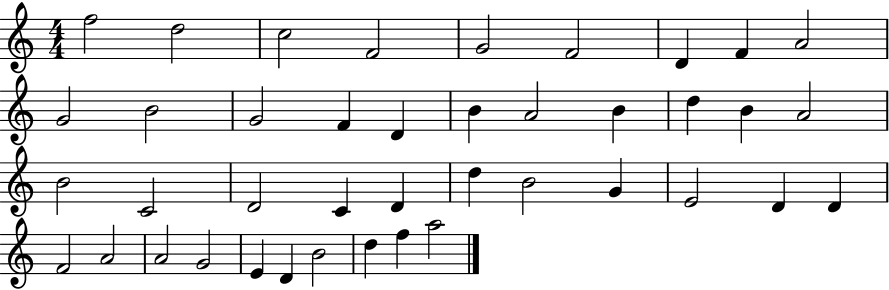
{
  \clef treble
  \numericTimeSignature
  \time 4/4
  \key c \major
  f''2 d''2 | c''2 f'2 | g'2 f'2 | d'4 f'4 a'2 | \break g'2 b'2 | g'2 f'4 d'4 | b'4 a'2 b'4 | d''4 b'4 a'2 | \break b'2 c'2 | d'2 c'4 d'4 | d''4 b'2 g'4 | e'2 d'4 d'4 | \break f'2 a'2 | a'2 g'2 | e'4 d'4 b'2 | d''4 f''4 a''2 | \break \bar "|."
}